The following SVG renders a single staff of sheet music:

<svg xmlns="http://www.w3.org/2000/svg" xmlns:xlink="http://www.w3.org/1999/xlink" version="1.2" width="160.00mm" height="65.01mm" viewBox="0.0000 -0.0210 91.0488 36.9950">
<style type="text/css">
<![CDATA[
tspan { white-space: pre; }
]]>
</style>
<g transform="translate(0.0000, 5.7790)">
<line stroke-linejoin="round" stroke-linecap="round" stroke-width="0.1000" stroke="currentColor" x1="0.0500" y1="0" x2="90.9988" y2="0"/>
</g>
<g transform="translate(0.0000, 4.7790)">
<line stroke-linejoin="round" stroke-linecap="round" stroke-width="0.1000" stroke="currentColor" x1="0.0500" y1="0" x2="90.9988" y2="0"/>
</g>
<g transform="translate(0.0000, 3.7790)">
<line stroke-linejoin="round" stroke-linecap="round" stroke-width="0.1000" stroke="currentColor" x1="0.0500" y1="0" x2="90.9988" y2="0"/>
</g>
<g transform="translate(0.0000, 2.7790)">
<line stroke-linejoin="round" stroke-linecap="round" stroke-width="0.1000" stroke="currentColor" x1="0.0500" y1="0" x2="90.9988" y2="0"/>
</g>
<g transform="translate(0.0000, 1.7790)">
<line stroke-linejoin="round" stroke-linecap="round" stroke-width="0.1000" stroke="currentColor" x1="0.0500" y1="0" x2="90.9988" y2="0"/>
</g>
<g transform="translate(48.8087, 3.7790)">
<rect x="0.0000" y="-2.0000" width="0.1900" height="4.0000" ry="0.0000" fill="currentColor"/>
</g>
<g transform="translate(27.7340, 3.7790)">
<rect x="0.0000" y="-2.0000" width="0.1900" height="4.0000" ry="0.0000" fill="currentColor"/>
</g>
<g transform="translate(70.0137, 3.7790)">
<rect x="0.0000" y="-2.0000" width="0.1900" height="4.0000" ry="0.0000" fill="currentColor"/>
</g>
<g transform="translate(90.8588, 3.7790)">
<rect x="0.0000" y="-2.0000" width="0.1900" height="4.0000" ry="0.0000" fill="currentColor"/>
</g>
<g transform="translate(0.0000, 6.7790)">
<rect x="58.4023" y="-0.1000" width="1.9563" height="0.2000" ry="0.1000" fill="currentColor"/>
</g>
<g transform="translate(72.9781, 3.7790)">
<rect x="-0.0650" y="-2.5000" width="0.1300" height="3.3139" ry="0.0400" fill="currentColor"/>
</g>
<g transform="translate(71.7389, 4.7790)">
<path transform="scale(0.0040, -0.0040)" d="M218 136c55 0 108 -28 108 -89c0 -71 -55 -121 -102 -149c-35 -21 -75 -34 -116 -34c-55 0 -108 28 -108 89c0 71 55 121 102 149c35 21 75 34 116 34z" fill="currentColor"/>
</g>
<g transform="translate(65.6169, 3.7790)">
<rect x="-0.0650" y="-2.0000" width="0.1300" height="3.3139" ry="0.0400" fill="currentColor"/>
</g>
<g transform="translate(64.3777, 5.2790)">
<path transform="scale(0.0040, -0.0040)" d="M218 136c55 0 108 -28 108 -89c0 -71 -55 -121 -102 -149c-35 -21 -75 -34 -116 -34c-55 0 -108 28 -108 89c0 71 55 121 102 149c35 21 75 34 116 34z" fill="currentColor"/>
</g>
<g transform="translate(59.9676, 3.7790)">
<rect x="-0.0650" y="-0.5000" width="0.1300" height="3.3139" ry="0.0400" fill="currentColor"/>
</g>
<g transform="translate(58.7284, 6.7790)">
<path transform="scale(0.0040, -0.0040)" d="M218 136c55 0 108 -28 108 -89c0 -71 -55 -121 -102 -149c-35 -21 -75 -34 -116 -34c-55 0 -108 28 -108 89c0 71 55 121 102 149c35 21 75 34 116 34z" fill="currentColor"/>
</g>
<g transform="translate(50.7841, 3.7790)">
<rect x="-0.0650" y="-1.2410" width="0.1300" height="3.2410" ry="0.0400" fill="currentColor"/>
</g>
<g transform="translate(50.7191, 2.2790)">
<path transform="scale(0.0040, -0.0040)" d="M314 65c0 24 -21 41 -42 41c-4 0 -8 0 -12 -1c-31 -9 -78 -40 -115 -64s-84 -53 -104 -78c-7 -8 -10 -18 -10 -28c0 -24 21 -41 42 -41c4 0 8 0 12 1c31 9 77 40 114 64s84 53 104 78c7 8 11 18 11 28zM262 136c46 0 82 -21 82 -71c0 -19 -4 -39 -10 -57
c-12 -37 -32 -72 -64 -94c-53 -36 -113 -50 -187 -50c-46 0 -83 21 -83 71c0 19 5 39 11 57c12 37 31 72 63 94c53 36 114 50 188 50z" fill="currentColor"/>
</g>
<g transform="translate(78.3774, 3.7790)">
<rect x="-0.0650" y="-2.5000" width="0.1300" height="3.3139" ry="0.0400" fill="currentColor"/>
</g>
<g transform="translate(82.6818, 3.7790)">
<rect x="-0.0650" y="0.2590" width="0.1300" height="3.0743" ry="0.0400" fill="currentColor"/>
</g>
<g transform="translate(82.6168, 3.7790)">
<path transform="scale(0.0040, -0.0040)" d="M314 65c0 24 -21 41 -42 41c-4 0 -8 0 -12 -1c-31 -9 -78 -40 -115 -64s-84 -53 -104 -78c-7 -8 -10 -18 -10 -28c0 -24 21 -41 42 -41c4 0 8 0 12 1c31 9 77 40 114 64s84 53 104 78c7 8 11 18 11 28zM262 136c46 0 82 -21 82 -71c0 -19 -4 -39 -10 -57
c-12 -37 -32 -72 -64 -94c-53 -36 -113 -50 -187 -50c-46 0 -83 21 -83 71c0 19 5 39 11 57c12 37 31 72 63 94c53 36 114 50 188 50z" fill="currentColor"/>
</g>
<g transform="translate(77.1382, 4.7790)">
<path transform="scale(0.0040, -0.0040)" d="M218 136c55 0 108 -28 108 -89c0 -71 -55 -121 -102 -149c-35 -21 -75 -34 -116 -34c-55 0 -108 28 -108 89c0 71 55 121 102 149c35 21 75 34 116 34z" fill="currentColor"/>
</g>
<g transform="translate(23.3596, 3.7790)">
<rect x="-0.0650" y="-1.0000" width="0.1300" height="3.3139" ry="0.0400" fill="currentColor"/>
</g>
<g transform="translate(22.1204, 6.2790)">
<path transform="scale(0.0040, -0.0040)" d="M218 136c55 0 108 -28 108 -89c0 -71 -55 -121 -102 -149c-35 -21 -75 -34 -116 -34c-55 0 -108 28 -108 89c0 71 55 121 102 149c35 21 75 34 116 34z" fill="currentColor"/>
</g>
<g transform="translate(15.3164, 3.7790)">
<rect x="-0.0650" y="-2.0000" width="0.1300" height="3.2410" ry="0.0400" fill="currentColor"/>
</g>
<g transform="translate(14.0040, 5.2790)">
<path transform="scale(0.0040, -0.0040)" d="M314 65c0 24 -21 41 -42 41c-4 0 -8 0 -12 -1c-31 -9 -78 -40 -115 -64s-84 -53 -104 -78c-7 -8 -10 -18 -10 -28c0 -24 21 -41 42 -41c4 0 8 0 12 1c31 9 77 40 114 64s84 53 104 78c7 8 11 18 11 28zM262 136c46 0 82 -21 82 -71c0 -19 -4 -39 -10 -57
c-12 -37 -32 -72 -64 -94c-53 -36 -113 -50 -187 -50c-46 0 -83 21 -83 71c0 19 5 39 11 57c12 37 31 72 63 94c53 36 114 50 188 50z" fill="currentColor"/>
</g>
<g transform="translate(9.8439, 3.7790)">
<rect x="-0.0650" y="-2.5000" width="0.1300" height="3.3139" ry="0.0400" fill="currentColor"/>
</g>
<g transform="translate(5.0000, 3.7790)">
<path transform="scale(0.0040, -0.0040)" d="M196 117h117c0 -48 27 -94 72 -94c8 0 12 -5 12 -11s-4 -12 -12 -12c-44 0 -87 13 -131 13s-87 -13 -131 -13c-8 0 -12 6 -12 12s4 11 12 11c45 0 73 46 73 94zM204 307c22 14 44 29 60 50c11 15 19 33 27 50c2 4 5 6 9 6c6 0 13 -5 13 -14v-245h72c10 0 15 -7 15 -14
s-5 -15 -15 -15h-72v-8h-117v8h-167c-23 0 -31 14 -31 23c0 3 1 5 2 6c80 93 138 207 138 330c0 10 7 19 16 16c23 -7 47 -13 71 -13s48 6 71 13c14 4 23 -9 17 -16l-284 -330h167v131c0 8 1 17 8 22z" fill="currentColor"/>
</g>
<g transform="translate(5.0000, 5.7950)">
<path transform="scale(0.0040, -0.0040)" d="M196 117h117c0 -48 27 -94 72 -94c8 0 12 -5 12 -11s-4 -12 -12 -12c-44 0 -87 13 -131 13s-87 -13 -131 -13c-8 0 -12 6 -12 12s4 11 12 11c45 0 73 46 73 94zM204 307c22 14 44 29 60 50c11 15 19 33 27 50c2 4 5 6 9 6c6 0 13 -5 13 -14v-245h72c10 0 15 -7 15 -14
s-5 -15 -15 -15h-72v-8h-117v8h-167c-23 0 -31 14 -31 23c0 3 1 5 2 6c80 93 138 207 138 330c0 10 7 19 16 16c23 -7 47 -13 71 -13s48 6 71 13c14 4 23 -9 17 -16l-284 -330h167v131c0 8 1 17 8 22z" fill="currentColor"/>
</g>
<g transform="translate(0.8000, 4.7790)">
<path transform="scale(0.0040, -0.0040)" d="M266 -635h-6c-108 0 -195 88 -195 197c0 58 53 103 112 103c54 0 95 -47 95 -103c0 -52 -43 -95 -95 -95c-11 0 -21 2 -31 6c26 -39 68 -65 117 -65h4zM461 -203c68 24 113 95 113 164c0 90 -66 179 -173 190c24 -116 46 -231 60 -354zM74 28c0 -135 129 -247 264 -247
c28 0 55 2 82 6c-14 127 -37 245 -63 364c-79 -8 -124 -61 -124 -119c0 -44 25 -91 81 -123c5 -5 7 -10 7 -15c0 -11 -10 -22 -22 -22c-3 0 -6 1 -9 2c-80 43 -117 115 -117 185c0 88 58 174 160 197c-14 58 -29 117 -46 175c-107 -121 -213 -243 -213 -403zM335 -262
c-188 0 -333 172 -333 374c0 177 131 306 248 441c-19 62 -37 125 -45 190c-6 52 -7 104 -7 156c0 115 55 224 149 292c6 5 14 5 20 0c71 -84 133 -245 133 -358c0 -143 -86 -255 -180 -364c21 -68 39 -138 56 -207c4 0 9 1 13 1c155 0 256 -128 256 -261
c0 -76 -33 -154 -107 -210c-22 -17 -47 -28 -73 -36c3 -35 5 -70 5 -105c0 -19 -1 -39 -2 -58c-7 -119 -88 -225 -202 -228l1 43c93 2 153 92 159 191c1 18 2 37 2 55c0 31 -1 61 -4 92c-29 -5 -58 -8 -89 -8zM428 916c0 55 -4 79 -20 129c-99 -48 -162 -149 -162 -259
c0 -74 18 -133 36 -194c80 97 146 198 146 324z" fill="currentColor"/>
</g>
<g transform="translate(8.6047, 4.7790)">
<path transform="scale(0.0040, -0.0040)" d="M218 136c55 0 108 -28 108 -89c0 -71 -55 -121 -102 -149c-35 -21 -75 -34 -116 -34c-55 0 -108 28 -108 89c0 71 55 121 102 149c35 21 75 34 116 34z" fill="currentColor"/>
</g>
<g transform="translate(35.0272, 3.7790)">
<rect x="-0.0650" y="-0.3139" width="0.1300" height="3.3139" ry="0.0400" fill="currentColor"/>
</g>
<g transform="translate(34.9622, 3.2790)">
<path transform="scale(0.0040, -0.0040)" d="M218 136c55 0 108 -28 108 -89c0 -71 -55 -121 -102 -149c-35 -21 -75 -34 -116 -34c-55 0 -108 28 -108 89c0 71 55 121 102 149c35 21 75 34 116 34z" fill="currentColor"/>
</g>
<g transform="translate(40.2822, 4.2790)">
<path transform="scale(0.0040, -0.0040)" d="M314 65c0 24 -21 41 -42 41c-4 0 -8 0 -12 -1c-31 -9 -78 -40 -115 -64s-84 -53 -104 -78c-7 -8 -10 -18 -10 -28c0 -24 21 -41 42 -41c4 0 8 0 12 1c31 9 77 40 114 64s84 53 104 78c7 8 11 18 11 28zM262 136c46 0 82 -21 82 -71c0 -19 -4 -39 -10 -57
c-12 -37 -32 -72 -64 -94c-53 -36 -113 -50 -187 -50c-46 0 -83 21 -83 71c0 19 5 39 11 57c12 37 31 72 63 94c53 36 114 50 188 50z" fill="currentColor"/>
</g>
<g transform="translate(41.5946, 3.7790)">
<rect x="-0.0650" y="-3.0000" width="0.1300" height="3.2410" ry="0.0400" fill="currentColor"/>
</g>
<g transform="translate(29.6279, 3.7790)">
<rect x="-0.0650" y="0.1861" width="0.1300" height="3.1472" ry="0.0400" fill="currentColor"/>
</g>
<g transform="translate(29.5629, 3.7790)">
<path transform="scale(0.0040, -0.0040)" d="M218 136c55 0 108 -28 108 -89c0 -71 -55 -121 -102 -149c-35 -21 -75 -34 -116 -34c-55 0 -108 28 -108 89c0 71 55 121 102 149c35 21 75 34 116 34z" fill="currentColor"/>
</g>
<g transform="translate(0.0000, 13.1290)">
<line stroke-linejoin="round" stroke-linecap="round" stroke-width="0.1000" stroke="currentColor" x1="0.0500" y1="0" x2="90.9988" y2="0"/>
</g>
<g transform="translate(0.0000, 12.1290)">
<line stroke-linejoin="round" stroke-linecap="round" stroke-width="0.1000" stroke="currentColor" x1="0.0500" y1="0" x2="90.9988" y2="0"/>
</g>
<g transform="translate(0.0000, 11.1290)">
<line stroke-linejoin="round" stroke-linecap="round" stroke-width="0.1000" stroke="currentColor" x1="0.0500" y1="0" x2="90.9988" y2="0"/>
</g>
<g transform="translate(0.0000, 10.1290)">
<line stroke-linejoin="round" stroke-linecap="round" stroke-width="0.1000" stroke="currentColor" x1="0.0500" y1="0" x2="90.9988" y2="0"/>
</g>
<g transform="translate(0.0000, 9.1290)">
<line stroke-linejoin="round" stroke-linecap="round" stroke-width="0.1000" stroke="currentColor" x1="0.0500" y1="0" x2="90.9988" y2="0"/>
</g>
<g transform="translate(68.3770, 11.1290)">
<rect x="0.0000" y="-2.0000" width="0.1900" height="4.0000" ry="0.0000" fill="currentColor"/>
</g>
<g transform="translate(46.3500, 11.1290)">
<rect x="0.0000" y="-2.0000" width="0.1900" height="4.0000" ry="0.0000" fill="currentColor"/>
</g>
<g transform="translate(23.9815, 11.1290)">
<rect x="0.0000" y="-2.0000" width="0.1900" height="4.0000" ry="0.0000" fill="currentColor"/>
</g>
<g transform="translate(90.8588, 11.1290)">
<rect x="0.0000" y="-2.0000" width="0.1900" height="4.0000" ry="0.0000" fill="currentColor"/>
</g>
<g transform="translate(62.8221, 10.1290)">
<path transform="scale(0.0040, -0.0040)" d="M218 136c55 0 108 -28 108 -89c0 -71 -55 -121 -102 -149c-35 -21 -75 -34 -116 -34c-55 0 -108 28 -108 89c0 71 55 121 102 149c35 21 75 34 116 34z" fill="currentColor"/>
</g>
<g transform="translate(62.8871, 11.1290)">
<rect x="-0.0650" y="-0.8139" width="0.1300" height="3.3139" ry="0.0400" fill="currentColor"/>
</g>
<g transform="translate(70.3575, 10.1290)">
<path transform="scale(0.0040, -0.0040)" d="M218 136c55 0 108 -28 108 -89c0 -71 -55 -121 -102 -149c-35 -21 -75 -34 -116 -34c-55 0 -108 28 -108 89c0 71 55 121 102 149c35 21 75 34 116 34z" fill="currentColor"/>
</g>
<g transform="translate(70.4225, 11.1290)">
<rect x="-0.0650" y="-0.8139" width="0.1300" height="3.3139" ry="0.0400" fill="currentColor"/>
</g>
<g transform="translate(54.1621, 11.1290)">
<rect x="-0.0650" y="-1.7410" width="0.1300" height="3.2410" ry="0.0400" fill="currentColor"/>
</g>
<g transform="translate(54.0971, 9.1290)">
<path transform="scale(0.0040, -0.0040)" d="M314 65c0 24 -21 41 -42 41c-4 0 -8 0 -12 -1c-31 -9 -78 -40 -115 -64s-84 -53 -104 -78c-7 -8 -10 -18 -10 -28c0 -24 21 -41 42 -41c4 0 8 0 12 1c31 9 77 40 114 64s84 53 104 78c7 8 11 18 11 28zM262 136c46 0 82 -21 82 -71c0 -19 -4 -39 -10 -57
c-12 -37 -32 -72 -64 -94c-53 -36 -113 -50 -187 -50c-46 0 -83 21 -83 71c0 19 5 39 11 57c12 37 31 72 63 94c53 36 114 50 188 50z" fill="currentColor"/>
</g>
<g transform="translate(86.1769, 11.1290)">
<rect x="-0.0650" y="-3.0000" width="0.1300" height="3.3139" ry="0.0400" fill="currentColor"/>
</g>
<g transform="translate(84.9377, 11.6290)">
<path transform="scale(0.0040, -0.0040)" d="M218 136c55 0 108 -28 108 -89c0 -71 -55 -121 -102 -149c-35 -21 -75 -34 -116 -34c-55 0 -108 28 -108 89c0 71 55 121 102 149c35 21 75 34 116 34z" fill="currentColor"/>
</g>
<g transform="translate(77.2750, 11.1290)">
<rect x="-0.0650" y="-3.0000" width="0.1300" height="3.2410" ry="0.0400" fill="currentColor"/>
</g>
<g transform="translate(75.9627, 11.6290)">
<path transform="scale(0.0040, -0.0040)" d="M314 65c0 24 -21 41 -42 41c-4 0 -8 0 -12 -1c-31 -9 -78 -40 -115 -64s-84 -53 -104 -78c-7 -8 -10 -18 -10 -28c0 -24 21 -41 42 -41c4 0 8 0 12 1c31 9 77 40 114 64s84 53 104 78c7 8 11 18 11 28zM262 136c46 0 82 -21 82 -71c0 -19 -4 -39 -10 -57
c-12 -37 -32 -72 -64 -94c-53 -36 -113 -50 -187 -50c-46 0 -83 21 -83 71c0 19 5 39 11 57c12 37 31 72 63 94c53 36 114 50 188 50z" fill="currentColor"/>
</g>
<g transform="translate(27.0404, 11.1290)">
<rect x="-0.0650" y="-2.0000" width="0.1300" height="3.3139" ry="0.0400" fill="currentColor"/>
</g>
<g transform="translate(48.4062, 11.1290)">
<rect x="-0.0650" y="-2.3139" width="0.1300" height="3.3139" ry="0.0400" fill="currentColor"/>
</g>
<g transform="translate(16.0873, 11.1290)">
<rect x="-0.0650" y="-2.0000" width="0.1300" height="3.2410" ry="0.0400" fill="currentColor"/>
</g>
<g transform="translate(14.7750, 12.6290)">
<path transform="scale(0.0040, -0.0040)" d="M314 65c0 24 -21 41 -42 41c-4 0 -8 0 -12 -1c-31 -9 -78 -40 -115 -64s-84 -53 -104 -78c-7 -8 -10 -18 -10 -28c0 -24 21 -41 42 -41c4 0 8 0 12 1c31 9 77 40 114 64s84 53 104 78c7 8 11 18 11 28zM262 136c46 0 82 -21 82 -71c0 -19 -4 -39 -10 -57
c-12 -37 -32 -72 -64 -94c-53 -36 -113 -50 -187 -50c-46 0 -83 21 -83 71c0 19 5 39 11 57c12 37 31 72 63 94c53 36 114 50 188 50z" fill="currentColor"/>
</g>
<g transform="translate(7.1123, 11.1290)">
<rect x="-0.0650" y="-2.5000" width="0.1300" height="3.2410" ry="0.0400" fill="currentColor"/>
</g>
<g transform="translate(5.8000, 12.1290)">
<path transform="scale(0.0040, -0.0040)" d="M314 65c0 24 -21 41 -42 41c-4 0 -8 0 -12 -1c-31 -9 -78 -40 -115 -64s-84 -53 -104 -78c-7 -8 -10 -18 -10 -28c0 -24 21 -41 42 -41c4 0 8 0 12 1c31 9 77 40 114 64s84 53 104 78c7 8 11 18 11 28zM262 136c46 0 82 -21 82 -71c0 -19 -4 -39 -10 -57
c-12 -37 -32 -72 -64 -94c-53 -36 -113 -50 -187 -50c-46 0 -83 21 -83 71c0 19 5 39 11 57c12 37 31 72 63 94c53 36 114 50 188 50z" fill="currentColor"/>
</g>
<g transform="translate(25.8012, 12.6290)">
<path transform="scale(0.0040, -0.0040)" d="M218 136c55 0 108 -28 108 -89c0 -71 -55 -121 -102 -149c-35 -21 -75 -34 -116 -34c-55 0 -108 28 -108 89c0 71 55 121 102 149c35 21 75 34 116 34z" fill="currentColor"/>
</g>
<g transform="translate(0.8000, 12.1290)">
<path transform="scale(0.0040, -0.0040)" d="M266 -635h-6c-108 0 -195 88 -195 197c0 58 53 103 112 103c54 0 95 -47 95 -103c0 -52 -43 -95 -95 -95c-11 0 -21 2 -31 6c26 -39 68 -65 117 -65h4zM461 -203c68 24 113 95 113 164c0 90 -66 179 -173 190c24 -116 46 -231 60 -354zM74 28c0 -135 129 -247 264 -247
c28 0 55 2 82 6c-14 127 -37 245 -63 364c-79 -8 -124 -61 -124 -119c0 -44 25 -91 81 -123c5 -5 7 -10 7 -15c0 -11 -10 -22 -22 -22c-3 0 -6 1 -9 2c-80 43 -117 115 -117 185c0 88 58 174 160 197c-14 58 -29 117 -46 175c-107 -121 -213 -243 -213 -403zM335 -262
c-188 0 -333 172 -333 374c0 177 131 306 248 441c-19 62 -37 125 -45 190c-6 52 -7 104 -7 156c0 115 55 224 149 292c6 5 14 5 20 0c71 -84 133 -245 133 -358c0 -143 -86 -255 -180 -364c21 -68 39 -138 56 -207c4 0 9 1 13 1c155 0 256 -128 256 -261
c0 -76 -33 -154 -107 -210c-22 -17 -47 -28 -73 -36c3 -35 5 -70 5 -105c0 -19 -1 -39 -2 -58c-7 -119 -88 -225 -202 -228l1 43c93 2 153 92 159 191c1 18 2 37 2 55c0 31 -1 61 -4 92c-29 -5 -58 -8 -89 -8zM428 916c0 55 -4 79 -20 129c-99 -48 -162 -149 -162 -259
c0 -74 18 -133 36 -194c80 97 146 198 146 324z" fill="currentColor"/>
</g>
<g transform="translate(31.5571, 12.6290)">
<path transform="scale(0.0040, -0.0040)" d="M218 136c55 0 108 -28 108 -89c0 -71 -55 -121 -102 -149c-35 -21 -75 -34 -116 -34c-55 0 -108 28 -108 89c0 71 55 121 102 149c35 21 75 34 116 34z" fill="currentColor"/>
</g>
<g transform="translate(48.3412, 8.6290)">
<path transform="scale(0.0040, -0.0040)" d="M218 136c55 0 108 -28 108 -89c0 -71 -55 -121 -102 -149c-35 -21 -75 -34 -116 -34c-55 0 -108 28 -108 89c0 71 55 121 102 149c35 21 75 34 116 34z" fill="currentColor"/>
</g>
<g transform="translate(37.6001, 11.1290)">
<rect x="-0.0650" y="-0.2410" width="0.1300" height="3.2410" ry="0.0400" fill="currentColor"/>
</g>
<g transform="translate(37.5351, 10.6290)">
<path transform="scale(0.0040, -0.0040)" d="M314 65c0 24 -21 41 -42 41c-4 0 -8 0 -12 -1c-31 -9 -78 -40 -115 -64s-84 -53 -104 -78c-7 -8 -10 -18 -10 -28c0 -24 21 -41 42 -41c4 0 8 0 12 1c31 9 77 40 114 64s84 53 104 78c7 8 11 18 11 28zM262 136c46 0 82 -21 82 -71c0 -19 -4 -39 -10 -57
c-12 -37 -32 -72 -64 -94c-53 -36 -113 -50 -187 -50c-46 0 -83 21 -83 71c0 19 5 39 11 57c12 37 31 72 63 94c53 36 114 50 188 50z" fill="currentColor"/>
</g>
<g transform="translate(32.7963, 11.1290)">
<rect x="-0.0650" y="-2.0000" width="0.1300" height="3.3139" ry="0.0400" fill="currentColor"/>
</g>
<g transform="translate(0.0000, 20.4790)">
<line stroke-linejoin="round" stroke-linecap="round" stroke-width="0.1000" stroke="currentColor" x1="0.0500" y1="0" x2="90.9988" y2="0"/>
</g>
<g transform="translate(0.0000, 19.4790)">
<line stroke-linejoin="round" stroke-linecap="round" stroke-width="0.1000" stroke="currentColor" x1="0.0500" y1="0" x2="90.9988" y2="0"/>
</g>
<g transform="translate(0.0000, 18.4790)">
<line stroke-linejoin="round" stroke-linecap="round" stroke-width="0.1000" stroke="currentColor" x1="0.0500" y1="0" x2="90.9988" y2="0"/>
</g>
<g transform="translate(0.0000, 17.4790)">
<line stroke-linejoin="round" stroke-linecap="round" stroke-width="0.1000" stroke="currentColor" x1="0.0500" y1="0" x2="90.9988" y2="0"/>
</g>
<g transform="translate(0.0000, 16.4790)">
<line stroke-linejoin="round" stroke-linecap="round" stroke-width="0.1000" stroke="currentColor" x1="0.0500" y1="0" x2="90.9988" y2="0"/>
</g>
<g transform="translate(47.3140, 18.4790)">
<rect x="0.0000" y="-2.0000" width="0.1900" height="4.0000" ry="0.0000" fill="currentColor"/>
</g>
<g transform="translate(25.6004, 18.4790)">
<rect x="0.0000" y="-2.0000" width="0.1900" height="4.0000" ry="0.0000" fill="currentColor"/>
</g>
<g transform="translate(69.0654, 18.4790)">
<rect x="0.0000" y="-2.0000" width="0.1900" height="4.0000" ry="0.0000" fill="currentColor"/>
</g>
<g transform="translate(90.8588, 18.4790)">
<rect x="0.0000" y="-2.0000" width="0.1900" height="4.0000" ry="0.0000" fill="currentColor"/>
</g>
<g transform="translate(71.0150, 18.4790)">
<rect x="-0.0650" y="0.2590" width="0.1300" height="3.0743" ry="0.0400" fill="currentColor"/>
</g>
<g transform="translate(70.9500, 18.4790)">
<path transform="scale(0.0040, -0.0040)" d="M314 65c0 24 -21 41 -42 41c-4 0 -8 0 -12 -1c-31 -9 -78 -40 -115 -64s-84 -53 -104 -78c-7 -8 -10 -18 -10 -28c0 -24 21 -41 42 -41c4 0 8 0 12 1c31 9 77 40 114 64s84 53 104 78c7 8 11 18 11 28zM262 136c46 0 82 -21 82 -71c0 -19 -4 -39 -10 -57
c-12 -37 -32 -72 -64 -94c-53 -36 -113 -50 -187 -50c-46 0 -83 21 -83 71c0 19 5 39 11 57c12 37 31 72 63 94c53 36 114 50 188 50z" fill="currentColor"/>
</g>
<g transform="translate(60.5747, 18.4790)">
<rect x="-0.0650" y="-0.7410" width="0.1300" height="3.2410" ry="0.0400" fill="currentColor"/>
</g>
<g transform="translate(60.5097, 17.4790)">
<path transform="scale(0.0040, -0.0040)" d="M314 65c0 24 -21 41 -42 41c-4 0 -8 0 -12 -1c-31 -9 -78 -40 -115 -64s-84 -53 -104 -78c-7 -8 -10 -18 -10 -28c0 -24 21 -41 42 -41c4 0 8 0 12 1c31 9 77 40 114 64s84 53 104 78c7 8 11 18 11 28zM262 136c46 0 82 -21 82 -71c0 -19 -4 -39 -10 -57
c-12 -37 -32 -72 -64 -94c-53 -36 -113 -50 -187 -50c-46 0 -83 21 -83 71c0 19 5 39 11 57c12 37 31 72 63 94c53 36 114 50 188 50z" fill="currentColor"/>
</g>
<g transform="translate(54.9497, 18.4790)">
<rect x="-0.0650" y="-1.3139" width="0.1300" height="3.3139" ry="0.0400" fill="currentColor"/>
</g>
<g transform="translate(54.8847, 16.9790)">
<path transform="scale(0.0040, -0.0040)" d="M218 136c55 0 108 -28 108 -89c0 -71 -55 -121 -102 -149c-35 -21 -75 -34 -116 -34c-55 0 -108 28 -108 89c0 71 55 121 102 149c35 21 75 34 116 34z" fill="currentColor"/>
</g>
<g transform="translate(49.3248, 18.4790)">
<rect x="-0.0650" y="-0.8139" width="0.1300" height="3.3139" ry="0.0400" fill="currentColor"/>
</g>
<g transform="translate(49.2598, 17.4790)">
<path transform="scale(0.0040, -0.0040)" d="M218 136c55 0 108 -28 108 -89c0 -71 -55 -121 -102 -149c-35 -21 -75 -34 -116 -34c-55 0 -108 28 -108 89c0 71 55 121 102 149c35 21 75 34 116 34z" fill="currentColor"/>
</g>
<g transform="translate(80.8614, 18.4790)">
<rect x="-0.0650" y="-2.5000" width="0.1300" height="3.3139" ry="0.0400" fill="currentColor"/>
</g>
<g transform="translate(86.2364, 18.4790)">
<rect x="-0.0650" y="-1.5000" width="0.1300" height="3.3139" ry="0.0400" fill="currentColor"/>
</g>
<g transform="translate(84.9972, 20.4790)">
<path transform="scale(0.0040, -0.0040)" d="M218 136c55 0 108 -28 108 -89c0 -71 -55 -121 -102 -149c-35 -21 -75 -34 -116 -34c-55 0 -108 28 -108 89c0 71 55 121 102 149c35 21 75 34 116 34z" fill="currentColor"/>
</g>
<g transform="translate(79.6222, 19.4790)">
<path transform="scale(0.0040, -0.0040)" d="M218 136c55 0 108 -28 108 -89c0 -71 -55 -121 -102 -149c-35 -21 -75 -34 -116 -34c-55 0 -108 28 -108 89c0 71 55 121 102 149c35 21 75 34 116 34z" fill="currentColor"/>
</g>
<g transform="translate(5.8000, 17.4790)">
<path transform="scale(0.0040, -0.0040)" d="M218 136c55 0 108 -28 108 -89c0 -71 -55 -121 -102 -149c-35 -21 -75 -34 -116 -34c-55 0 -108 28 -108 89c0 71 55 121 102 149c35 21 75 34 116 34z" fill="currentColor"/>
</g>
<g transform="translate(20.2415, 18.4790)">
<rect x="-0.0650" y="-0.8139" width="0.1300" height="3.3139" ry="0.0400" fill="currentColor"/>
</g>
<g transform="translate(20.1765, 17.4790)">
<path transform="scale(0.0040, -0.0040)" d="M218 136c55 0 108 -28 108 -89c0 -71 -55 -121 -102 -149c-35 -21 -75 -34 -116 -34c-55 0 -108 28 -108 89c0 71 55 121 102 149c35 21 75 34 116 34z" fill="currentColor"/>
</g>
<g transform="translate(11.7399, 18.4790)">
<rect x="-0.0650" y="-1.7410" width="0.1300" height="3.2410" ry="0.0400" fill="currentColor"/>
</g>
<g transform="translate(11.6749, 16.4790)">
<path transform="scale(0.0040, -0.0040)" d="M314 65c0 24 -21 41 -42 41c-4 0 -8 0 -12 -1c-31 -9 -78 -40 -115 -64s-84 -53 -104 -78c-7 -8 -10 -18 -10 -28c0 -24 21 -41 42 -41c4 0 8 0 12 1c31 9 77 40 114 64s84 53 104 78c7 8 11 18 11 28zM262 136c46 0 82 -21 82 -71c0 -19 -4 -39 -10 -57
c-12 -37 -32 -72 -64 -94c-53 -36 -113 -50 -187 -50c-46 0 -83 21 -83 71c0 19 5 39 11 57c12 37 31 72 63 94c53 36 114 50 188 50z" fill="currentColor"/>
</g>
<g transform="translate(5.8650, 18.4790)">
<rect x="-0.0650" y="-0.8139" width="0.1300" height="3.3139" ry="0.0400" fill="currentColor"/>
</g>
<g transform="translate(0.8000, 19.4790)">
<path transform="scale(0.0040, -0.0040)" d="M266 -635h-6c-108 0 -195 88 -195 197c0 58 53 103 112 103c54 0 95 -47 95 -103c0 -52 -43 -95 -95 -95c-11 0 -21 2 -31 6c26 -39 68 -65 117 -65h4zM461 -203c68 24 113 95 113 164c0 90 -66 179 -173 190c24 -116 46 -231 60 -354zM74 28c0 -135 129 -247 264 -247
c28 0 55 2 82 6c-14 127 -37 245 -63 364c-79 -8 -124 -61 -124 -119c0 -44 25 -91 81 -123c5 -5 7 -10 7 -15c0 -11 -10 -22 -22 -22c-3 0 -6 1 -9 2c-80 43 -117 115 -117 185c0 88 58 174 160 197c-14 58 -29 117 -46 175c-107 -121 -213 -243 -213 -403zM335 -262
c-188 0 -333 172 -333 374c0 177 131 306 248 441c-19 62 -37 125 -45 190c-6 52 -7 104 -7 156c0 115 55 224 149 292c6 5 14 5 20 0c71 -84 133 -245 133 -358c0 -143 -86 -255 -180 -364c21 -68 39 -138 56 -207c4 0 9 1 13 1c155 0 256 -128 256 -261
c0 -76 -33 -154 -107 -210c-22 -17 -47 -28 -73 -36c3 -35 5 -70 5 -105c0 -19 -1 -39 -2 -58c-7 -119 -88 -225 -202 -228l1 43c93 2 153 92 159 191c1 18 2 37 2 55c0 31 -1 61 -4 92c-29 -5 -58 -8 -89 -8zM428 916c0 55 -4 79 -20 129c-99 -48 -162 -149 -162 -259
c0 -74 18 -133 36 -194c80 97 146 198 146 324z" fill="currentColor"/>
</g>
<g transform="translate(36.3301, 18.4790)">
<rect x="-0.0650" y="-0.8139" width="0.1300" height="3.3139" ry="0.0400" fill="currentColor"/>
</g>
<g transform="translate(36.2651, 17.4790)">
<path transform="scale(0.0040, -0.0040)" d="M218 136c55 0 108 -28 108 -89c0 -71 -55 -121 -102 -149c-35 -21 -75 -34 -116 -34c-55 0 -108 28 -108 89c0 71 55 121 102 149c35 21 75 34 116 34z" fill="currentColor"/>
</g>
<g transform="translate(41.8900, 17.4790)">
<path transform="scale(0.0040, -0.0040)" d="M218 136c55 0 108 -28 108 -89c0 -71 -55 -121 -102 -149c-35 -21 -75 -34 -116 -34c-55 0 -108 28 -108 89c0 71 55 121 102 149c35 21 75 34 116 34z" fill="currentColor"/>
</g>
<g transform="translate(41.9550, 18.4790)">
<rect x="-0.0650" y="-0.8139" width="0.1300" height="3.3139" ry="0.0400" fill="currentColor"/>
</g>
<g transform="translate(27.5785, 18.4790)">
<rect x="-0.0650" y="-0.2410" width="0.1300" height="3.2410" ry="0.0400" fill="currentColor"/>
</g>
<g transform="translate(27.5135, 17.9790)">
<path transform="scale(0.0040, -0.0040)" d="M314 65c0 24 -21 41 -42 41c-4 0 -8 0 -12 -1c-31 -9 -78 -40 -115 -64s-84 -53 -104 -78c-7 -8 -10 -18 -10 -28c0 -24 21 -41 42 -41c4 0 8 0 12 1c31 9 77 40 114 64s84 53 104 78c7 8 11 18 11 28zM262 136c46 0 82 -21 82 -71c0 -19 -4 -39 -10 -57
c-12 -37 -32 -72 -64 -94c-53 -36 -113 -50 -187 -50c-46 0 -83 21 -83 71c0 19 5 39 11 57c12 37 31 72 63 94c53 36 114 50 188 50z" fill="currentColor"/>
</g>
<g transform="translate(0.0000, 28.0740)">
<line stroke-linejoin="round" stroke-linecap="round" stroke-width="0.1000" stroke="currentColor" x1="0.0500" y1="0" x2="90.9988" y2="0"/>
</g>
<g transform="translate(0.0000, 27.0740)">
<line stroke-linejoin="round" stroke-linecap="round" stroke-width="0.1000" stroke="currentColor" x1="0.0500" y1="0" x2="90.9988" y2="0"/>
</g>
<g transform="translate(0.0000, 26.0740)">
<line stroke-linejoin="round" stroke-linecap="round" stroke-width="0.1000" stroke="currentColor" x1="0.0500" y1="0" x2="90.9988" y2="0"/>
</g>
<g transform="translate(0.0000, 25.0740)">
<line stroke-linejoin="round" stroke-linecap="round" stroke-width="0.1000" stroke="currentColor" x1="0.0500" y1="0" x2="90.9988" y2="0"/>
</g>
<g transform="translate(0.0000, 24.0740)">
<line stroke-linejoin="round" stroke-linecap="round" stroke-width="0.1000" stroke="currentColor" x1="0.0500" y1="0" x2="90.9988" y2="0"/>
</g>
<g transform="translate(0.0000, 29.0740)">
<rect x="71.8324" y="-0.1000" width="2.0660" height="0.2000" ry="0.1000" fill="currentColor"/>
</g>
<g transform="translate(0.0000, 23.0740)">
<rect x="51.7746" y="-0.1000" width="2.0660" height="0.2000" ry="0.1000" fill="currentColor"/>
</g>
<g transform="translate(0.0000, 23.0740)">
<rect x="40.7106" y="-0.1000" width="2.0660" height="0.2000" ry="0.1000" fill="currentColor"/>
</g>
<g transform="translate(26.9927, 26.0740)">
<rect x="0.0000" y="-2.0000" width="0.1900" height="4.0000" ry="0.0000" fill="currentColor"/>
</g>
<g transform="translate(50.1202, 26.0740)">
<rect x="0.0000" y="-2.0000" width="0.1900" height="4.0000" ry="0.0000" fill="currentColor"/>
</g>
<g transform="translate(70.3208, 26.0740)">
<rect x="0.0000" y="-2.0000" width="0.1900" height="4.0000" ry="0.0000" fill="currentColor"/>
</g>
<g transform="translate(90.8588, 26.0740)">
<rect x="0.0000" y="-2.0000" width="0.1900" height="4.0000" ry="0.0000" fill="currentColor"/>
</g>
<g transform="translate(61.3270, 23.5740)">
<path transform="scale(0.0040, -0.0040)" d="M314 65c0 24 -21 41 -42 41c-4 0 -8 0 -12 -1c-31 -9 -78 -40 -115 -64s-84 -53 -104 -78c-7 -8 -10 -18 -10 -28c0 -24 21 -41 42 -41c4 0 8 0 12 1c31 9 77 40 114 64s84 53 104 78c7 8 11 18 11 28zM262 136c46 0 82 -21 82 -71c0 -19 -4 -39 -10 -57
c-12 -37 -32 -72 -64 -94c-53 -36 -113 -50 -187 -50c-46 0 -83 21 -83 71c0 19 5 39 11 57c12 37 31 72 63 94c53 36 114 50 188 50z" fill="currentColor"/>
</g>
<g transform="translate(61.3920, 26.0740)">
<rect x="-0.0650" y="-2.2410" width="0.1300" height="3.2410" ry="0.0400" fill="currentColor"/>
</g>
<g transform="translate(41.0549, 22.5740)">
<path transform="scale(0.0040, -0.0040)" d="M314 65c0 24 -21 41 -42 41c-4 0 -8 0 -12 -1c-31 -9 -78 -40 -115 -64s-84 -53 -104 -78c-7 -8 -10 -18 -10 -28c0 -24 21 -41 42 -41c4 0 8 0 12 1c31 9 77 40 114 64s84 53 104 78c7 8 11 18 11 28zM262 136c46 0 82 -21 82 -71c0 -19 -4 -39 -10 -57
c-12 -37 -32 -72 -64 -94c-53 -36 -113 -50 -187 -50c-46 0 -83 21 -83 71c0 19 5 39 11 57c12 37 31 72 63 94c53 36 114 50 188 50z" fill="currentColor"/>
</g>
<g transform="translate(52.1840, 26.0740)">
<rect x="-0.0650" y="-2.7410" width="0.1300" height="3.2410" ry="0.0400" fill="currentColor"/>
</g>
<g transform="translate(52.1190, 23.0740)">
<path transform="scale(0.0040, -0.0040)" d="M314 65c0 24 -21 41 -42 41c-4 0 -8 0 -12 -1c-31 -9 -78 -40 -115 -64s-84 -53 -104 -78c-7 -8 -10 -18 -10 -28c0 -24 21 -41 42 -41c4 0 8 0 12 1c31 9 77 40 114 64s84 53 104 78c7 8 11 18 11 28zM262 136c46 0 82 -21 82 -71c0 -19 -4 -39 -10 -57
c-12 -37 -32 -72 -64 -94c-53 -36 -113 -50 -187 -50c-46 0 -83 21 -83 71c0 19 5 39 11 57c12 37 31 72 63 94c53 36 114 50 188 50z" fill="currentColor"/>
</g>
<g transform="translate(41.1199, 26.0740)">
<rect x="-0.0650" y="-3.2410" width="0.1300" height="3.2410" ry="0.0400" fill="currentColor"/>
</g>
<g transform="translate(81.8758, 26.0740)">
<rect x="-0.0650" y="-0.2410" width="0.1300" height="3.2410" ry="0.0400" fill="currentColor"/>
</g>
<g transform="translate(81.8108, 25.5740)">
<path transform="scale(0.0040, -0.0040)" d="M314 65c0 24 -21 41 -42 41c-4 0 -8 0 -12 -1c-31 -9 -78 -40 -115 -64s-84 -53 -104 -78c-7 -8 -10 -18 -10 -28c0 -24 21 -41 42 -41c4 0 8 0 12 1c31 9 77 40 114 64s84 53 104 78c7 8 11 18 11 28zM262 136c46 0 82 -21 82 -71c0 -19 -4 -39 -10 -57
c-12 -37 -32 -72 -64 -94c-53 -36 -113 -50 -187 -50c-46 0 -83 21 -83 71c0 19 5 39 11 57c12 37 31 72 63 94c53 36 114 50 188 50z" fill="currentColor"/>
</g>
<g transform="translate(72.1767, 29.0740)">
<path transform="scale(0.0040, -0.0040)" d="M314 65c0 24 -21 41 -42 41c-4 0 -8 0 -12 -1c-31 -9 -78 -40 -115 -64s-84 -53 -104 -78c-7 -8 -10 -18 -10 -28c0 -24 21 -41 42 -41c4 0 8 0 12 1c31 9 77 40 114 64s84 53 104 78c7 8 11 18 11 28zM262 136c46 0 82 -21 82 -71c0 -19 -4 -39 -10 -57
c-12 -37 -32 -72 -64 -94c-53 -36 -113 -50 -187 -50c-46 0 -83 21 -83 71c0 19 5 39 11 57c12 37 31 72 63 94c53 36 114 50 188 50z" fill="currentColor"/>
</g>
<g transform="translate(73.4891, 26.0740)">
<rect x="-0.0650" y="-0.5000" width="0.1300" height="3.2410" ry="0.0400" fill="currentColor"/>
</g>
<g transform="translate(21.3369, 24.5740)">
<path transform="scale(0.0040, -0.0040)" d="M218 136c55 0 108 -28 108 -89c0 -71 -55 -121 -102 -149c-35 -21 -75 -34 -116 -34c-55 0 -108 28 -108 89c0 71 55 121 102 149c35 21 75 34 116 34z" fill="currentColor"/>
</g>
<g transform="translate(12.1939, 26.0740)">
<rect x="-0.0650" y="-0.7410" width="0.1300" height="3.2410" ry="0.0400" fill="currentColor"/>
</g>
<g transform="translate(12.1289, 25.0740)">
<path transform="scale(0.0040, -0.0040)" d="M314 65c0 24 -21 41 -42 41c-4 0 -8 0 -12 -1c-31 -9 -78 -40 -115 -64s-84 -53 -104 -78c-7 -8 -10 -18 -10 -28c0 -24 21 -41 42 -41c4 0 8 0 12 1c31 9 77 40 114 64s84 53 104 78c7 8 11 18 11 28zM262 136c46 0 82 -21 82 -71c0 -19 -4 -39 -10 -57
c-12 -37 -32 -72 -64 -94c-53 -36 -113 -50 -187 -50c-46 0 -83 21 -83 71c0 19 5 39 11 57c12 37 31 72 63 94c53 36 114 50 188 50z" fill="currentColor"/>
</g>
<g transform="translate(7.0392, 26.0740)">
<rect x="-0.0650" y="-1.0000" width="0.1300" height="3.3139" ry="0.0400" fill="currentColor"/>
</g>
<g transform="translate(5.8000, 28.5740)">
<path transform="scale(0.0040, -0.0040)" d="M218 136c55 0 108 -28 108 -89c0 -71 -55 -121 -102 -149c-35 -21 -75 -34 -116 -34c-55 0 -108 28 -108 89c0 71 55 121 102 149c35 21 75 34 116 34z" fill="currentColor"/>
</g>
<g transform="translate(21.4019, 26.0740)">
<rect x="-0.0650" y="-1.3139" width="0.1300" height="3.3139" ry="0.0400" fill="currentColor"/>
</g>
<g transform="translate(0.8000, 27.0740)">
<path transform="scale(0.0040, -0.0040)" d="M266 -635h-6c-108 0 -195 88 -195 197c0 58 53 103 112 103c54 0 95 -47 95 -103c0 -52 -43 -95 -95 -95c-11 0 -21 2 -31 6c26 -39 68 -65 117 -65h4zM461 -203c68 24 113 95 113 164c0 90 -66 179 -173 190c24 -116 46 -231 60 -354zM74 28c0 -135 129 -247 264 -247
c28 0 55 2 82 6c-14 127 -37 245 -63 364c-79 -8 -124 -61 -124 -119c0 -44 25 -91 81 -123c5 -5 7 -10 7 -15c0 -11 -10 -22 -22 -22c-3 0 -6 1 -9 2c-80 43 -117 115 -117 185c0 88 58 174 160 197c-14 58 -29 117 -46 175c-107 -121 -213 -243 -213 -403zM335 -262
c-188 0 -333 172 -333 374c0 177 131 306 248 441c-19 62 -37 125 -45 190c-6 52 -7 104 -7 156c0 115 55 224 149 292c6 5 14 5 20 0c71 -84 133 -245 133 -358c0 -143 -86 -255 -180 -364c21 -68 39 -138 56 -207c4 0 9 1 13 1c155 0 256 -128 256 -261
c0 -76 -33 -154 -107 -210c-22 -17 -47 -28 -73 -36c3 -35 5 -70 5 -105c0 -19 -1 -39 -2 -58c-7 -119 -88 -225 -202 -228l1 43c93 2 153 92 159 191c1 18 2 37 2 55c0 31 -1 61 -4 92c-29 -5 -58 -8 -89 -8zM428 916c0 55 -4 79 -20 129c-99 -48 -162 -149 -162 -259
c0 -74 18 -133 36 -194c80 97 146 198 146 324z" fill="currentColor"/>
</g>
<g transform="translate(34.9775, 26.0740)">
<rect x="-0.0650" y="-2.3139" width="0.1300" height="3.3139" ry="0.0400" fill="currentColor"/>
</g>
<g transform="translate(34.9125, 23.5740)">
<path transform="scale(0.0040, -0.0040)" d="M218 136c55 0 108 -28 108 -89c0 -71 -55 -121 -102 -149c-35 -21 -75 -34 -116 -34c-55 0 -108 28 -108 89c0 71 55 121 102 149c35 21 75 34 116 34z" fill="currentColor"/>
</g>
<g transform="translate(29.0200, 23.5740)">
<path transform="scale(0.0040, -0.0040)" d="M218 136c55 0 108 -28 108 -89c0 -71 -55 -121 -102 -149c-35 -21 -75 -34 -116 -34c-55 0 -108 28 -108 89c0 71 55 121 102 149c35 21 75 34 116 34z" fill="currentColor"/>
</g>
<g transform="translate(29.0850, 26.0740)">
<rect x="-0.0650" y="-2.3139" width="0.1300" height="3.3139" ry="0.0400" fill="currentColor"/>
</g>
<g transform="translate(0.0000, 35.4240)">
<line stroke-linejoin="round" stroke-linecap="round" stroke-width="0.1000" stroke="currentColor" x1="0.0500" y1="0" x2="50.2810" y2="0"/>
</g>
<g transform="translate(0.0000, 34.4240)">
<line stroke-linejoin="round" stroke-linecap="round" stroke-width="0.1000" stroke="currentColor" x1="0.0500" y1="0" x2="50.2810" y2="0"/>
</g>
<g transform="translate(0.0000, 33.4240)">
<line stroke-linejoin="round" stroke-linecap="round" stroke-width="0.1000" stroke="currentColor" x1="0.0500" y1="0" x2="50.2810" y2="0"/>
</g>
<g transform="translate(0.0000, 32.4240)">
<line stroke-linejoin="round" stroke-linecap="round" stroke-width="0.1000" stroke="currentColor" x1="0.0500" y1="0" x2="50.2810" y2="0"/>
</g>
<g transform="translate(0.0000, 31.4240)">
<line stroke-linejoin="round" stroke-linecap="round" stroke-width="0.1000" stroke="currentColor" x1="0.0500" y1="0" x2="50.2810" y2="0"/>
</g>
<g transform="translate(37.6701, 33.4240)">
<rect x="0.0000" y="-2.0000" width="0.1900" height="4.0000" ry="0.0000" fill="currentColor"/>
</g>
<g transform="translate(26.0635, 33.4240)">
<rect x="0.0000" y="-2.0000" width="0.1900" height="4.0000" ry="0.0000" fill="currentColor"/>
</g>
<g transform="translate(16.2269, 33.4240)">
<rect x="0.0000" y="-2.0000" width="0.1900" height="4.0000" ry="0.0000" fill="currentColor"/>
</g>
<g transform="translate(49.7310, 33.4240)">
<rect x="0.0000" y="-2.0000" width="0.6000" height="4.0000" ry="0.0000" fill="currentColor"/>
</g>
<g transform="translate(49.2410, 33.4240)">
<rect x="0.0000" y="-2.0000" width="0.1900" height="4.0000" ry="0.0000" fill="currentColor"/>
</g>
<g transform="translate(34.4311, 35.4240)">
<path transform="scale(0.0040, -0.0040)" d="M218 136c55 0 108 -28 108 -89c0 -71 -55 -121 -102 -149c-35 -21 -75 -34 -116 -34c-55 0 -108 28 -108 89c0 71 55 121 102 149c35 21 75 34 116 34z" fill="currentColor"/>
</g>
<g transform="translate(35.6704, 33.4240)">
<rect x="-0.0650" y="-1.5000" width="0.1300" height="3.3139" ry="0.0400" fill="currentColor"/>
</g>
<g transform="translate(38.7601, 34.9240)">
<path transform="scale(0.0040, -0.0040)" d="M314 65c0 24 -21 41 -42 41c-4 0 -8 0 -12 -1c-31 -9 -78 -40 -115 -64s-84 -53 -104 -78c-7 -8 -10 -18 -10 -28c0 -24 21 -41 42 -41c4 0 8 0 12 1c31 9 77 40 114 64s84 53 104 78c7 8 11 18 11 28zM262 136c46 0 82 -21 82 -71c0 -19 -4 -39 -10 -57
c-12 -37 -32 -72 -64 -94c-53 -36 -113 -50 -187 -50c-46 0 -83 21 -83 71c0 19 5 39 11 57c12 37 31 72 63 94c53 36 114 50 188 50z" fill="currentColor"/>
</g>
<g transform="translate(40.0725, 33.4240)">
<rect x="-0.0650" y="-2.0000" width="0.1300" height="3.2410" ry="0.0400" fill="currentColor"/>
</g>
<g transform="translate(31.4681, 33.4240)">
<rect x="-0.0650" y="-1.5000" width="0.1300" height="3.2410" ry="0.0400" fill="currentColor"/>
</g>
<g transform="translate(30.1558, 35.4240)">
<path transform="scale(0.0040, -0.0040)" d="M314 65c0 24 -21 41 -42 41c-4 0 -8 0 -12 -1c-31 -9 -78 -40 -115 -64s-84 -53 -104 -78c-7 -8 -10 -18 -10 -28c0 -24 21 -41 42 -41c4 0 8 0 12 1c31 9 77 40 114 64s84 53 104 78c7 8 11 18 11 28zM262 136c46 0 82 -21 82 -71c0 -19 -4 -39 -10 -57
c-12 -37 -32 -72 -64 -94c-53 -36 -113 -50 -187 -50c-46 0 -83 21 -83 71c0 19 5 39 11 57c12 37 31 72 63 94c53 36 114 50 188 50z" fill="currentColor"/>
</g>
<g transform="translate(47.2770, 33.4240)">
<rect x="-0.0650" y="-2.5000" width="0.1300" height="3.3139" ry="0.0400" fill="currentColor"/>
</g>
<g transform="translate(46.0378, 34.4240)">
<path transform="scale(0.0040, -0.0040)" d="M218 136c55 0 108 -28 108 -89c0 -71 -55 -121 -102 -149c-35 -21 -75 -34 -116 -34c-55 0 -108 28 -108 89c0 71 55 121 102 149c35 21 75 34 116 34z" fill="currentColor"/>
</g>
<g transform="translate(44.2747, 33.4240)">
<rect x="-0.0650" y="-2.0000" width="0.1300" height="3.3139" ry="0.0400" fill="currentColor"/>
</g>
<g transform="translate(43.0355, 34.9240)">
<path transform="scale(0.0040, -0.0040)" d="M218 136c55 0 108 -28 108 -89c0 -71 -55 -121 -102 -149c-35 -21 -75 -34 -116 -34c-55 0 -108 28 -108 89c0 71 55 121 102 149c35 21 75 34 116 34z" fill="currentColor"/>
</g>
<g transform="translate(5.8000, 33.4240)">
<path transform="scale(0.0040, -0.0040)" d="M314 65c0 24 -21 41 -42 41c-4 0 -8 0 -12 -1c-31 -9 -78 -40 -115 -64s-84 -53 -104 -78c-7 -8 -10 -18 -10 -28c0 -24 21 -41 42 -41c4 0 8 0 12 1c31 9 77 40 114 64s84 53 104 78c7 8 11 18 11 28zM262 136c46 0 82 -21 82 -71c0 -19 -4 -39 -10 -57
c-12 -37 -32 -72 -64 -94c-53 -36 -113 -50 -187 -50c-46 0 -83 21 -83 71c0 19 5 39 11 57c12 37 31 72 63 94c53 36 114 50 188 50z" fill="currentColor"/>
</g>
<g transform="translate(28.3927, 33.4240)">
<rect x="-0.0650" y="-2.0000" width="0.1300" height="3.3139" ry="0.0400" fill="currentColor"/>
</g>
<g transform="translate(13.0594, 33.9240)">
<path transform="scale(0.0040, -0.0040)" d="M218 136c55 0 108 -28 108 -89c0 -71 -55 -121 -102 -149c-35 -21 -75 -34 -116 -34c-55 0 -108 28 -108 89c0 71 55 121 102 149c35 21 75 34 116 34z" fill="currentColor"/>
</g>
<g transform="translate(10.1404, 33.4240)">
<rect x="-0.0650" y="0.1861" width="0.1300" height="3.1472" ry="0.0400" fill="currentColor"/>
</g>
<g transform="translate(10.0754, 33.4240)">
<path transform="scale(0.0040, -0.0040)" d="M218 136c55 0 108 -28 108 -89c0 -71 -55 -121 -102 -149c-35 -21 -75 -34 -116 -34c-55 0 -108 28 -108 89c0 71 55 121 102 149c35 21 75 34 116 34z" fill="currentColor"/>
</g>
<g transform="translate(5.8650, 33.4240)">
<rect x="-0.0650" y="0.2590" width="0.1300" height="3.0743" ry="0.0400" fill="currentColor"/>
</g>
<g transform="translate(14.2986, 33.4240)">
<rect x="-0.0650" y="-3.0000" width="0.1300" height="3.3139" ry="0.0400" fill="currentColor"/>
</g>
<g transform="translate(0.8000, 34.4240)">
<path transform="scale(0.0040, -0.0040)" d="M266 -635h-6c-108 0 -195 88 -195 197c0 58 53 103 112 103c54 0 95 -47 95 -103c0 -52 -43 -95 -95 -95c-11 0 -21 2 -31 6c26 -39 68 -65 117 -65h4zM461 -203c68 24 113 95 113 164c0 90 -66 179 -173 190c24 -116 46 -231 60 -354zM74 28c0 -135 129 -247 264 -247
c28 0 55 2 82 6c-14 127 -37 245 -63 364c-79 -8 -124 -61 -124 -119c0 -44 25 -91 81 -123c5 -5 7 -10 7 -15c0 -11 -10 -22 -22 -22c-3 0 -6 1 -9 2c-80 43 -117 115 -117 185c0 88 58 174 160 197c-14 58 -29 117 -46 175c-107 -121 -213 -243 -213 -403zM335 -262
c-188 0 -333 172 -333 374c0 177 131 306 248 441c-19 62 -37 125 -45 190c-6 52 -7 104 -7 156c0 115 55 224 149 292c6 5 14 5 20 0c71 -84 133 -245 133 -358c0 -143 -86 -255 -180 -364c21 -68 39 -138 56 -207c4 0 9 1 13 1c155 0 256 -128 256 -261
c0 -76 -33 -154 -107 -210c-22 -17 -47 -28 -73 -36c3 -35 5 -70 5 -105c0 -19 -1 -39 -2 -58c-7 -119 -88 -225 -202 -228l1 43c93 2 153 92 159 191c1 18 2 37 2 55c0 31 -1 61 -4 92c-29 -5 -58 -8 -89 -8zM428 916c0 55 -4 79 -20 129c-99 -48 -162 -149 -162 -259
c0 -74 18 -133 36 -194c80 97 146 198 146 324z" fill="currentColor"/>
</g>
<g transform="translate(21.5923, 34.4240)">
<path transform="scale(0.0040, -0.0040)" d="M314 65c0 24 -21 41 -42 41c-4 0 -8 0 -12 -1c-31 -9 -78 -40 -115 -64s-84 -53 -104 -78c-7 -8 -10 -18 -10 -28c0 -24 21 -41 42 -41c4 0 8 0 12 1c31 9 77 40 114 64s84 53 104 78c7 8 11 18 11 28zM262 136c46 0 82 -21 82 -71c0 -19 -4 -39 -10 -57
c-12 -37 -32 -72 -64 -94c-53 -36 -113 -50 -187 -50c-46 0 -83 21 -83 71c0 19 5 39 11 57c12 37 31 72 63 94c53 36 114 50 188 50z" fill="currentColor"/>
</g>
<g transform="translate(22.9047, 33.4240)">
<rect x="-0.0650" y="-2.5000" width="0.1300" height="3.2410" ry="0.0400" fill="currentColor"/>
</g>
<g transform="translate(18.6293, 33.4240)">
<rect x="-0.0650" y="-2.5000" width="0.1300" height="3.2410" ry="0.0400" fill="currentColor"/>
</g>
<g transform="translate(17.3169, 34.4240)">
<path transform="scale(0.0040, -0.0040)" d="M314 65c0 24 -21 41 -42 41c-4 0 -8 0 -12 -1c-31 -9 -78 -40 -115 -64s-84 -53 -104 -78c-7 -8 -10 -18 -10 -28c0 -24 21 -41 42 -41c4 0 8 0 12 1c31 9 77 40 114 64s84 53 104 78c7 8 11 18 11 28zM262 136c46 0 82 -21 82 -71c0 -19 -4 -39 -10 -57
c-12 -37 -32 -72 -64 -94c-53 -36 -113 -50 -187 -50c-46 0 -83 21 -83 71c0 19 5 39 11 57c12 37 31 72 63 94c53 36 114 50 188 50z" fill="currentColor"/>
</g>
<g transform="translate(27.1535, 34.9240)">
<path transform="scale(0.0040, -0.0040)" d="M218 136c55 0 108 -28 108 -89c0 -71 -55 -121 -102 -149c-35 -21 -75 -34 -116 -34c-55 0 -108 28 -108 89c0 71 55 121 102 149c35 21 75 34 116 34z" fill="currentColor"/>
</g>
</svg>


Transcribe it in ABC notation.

X:1
T:
M:4/4
L:1/8
K:C
G2 F4 D2 | B2 c2 A4 | e4 C2 F2 | G2 G2 B4 |
G4 F4 | F2 F2 c4 | g2 f4 d2 | d2 A4 A2 |
d2 f4 d2 | c4 d2 d2 | d2 e2 d4 | B4 G2 E2 |
D2 d4 e2 | g2 g2 b4 | a4 g4 | C4 c4 |
B4 B2 A2 | G4 G4 | F2 E4 E2 | F4 F2 G2 |]